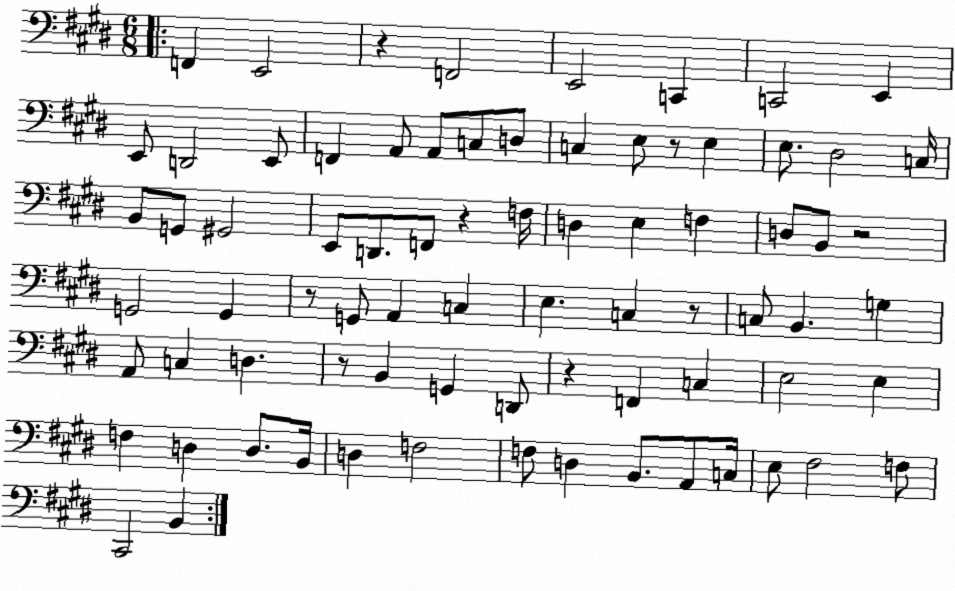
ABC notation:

X:1
T:
M:6/8
L:1/8
K:E clef=bass
|: =F,,2 E,,4 | z2 =F,,4 | E,,4 =C,,2 | =C,,4 E,,2 |
E,, =D,,4 E,, | =F,,2 A,, A,, =C, =D, | =C,2 E, z E,2 | E,3/2 D,4 =C,/2 |
B,, =G,, ^G,,4 | E,, =D,,3/2 =F,, z2 =F,/2 | =D,2 E,2 =F,2 | =D, B,, z4 |
=G,,4 =G,,2 | z =G,, A,,2 =C,2 | E,3 =C,2 z | =C, B,,3 =G,2 |
A,, =C,2 =D,3 | z B,,2 =G,,2 =D,, | z2 =F,,2 =C,2 | E,4 E,2 |
=F,2 =D,2 =D,3/2 B,,/2 | =D,2 =F,4 | =F, =D,2 B,,3/2 A,, =C,/2 | E, F,4 =F, |
C,,4 B,,2 :|